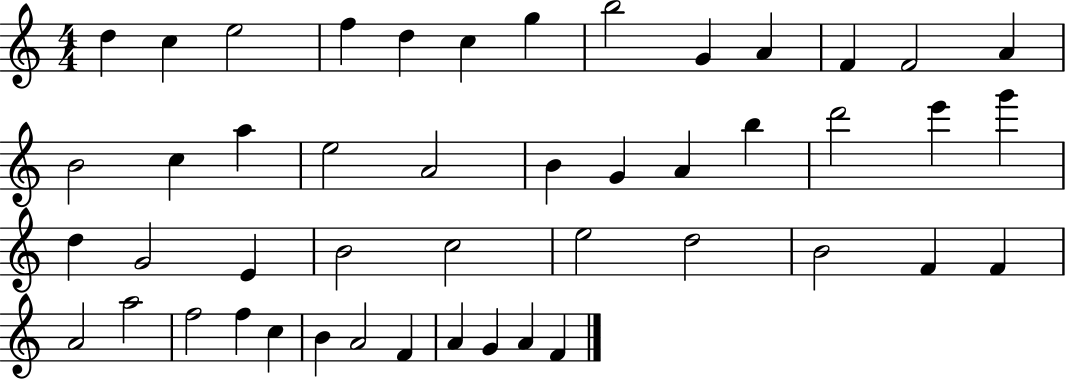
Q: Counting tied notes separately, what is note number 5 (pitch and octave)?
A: D5